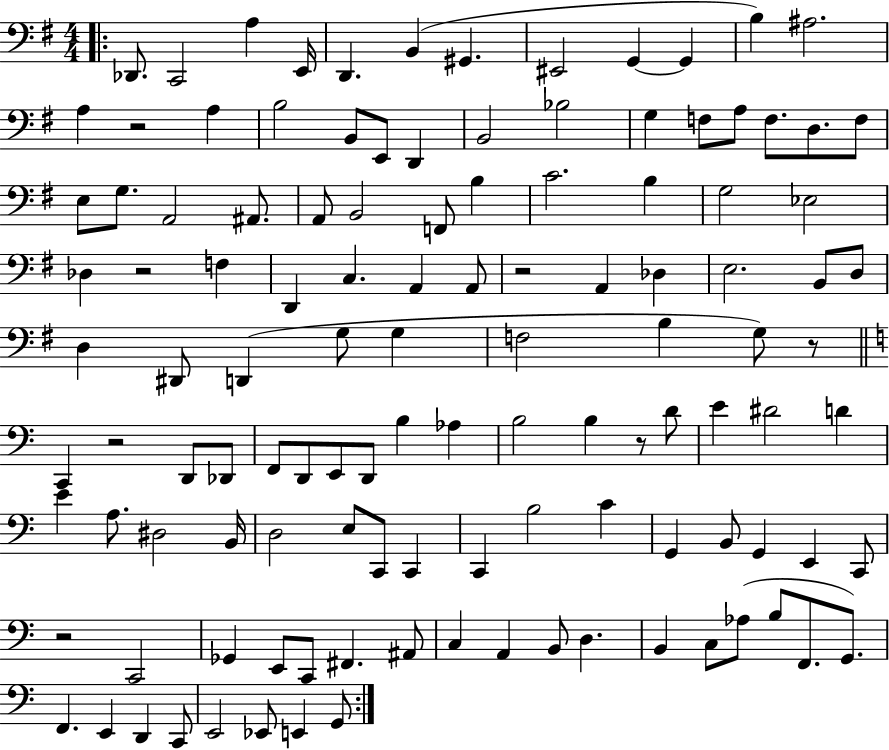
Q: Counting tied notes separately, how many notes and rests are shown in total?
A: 119